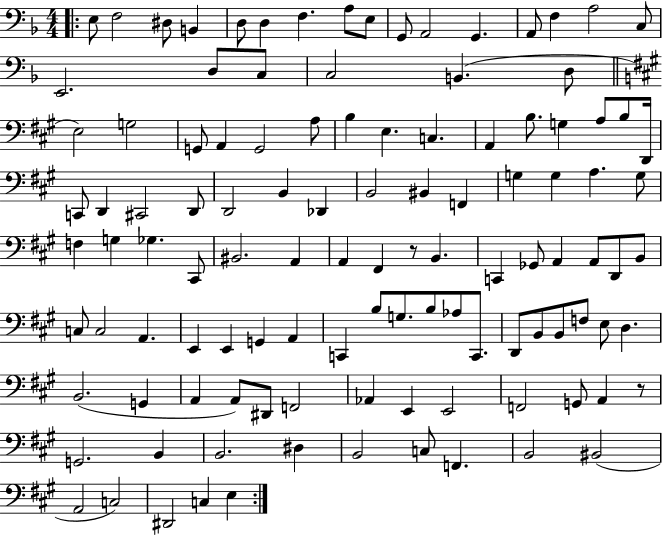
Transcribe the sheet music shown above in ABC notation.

X:1
T:
M:4/4
L:1/8
K:F clef=bass
|: E, F,4 ^D, =B,,2 | D, D,2 F,3 A, E, | G,, A,,4 G,,3 | A,, F,2 A,4 C, |
E,,6 D, C, | C,4 (=B,,3 D, ||
K:A clef=bass
E,4) =G,4 | =G,, A,,2 =G,,4 A, | B,2 E,3 =C,3 | A,,2 B,3/2 =G,2 A, B, D,,/2 |
=C,, D,,2 ^C,,4 D,, | D,,4 B,,2 _D,,2 | B,,4 ^B,,2 =F,,2 | =G,2 =G,2 A,3 =G, |
=F,2 =G,2 _G,3 C,, | ^B,,6 A,,2 | A,,2 F,,2 z B,,3 | =C,,2 _G,, A,,2 A,, D,, B,, |
=C, =C,4 A,,3 | E,,2 E,,2 =G,,2 A,,2 | =C,,2 B, =G,3/2 B, _A, =C,,3/2 | D,, B,, B,, =F, E, D,3 |
(B,,6 =G,,2 | A,,2 A,,) ^D,, =F,,4 | _A,,2 E,,2 E,,4 | =F,,4 =G,, A,,2 z |
=G,,6 B,,2 | B,,6 ^D,2 | B,,4 =C, =F,,3 | B,,4 (^B,,4 |
A,,4 =C,4) | ^D,,4 =C,2 E,2 :|